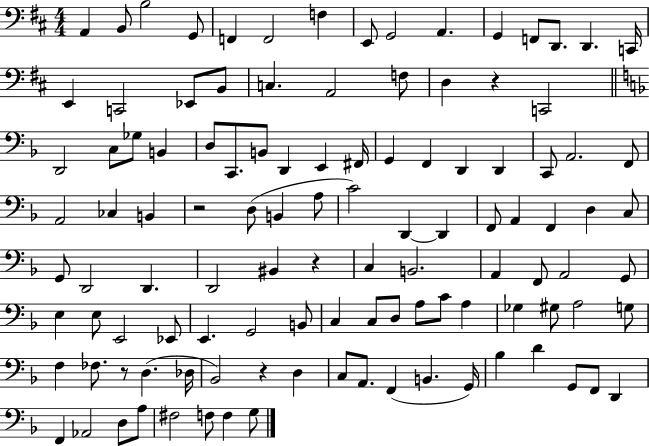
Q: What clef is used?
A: bass